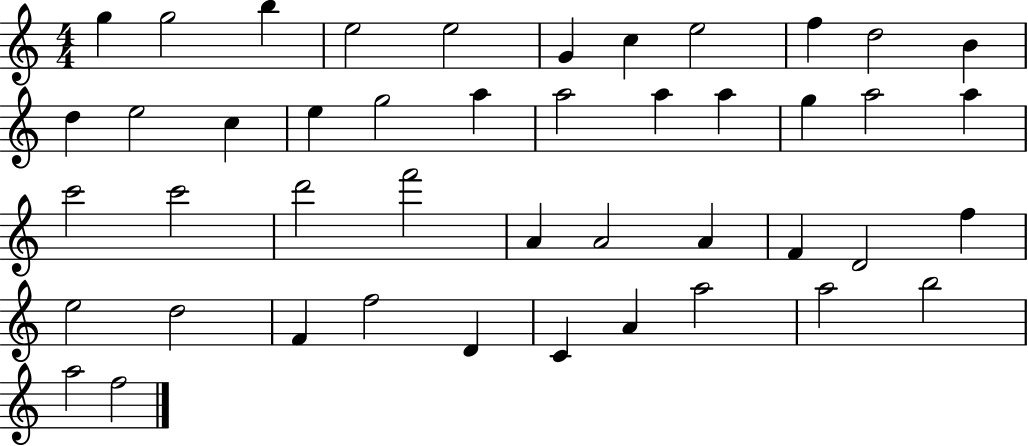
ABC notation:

X:1
T:
M:4/4
L:1/8
K:C
g2 g4 b2 | e4 e4 | G2 c2 e4 | f2 d4 B2 |
d2 e4 c2 | e2 g4 a2 | a4 a2 a2 | g2 a4 a2 |
c'4 c'4 | d'4 f'4 | A2 A4 A2 | F2 D4 f2 |
e4 d4 | F2 f4 D2 | C2 A2 a4 | a4 b4 |
a4 f4 |]